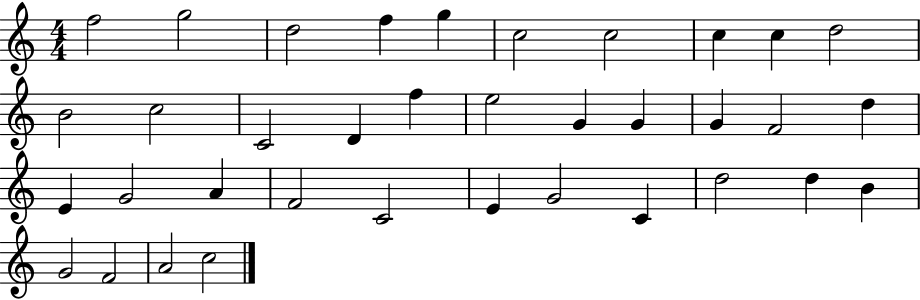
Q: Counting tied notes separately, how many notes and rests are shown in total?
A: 36